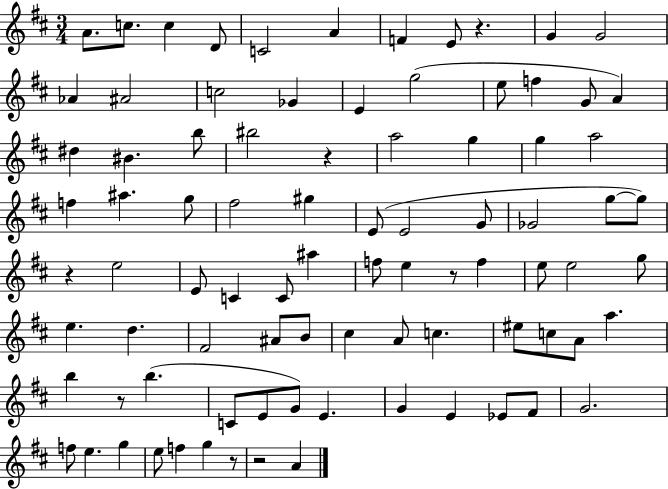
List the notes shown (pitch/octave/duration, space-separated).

A4/e. C5/e. C5/q D4/e C4/h A4/q F4/q E4/e R/q. G4/q G4/h Ab4/q A#4/h C5/h Gb4/q E4/q G5/h E5/e F5/q G4/e A4/q D#5/q B#4/q. B5/e B#5/h R/q A5/h G5/q G5/q A5/h F5/q A#5/q. G5/e F#5/h G#5/q E4/e E4/h G4/e Gb4/h G5/e G5/e R/q E5/h E4/e C4/q C4/e A#5/q F5/e E5/q R/e F5/q E5/e E5/h G5/e E5/q. D5/q. F#4/h A#4/e B4/e C#5/q A4/e C5/q. E#5/e C5/e A4/e A5/q. B5/q R/e B5/q. C4/e E4/e G4/e E4/q. G4/q E4/q Eb4/e F#4/e G4/h. F5/e E5/q. G5/q E5/e F5/q G5/q R/e R/h A4/q